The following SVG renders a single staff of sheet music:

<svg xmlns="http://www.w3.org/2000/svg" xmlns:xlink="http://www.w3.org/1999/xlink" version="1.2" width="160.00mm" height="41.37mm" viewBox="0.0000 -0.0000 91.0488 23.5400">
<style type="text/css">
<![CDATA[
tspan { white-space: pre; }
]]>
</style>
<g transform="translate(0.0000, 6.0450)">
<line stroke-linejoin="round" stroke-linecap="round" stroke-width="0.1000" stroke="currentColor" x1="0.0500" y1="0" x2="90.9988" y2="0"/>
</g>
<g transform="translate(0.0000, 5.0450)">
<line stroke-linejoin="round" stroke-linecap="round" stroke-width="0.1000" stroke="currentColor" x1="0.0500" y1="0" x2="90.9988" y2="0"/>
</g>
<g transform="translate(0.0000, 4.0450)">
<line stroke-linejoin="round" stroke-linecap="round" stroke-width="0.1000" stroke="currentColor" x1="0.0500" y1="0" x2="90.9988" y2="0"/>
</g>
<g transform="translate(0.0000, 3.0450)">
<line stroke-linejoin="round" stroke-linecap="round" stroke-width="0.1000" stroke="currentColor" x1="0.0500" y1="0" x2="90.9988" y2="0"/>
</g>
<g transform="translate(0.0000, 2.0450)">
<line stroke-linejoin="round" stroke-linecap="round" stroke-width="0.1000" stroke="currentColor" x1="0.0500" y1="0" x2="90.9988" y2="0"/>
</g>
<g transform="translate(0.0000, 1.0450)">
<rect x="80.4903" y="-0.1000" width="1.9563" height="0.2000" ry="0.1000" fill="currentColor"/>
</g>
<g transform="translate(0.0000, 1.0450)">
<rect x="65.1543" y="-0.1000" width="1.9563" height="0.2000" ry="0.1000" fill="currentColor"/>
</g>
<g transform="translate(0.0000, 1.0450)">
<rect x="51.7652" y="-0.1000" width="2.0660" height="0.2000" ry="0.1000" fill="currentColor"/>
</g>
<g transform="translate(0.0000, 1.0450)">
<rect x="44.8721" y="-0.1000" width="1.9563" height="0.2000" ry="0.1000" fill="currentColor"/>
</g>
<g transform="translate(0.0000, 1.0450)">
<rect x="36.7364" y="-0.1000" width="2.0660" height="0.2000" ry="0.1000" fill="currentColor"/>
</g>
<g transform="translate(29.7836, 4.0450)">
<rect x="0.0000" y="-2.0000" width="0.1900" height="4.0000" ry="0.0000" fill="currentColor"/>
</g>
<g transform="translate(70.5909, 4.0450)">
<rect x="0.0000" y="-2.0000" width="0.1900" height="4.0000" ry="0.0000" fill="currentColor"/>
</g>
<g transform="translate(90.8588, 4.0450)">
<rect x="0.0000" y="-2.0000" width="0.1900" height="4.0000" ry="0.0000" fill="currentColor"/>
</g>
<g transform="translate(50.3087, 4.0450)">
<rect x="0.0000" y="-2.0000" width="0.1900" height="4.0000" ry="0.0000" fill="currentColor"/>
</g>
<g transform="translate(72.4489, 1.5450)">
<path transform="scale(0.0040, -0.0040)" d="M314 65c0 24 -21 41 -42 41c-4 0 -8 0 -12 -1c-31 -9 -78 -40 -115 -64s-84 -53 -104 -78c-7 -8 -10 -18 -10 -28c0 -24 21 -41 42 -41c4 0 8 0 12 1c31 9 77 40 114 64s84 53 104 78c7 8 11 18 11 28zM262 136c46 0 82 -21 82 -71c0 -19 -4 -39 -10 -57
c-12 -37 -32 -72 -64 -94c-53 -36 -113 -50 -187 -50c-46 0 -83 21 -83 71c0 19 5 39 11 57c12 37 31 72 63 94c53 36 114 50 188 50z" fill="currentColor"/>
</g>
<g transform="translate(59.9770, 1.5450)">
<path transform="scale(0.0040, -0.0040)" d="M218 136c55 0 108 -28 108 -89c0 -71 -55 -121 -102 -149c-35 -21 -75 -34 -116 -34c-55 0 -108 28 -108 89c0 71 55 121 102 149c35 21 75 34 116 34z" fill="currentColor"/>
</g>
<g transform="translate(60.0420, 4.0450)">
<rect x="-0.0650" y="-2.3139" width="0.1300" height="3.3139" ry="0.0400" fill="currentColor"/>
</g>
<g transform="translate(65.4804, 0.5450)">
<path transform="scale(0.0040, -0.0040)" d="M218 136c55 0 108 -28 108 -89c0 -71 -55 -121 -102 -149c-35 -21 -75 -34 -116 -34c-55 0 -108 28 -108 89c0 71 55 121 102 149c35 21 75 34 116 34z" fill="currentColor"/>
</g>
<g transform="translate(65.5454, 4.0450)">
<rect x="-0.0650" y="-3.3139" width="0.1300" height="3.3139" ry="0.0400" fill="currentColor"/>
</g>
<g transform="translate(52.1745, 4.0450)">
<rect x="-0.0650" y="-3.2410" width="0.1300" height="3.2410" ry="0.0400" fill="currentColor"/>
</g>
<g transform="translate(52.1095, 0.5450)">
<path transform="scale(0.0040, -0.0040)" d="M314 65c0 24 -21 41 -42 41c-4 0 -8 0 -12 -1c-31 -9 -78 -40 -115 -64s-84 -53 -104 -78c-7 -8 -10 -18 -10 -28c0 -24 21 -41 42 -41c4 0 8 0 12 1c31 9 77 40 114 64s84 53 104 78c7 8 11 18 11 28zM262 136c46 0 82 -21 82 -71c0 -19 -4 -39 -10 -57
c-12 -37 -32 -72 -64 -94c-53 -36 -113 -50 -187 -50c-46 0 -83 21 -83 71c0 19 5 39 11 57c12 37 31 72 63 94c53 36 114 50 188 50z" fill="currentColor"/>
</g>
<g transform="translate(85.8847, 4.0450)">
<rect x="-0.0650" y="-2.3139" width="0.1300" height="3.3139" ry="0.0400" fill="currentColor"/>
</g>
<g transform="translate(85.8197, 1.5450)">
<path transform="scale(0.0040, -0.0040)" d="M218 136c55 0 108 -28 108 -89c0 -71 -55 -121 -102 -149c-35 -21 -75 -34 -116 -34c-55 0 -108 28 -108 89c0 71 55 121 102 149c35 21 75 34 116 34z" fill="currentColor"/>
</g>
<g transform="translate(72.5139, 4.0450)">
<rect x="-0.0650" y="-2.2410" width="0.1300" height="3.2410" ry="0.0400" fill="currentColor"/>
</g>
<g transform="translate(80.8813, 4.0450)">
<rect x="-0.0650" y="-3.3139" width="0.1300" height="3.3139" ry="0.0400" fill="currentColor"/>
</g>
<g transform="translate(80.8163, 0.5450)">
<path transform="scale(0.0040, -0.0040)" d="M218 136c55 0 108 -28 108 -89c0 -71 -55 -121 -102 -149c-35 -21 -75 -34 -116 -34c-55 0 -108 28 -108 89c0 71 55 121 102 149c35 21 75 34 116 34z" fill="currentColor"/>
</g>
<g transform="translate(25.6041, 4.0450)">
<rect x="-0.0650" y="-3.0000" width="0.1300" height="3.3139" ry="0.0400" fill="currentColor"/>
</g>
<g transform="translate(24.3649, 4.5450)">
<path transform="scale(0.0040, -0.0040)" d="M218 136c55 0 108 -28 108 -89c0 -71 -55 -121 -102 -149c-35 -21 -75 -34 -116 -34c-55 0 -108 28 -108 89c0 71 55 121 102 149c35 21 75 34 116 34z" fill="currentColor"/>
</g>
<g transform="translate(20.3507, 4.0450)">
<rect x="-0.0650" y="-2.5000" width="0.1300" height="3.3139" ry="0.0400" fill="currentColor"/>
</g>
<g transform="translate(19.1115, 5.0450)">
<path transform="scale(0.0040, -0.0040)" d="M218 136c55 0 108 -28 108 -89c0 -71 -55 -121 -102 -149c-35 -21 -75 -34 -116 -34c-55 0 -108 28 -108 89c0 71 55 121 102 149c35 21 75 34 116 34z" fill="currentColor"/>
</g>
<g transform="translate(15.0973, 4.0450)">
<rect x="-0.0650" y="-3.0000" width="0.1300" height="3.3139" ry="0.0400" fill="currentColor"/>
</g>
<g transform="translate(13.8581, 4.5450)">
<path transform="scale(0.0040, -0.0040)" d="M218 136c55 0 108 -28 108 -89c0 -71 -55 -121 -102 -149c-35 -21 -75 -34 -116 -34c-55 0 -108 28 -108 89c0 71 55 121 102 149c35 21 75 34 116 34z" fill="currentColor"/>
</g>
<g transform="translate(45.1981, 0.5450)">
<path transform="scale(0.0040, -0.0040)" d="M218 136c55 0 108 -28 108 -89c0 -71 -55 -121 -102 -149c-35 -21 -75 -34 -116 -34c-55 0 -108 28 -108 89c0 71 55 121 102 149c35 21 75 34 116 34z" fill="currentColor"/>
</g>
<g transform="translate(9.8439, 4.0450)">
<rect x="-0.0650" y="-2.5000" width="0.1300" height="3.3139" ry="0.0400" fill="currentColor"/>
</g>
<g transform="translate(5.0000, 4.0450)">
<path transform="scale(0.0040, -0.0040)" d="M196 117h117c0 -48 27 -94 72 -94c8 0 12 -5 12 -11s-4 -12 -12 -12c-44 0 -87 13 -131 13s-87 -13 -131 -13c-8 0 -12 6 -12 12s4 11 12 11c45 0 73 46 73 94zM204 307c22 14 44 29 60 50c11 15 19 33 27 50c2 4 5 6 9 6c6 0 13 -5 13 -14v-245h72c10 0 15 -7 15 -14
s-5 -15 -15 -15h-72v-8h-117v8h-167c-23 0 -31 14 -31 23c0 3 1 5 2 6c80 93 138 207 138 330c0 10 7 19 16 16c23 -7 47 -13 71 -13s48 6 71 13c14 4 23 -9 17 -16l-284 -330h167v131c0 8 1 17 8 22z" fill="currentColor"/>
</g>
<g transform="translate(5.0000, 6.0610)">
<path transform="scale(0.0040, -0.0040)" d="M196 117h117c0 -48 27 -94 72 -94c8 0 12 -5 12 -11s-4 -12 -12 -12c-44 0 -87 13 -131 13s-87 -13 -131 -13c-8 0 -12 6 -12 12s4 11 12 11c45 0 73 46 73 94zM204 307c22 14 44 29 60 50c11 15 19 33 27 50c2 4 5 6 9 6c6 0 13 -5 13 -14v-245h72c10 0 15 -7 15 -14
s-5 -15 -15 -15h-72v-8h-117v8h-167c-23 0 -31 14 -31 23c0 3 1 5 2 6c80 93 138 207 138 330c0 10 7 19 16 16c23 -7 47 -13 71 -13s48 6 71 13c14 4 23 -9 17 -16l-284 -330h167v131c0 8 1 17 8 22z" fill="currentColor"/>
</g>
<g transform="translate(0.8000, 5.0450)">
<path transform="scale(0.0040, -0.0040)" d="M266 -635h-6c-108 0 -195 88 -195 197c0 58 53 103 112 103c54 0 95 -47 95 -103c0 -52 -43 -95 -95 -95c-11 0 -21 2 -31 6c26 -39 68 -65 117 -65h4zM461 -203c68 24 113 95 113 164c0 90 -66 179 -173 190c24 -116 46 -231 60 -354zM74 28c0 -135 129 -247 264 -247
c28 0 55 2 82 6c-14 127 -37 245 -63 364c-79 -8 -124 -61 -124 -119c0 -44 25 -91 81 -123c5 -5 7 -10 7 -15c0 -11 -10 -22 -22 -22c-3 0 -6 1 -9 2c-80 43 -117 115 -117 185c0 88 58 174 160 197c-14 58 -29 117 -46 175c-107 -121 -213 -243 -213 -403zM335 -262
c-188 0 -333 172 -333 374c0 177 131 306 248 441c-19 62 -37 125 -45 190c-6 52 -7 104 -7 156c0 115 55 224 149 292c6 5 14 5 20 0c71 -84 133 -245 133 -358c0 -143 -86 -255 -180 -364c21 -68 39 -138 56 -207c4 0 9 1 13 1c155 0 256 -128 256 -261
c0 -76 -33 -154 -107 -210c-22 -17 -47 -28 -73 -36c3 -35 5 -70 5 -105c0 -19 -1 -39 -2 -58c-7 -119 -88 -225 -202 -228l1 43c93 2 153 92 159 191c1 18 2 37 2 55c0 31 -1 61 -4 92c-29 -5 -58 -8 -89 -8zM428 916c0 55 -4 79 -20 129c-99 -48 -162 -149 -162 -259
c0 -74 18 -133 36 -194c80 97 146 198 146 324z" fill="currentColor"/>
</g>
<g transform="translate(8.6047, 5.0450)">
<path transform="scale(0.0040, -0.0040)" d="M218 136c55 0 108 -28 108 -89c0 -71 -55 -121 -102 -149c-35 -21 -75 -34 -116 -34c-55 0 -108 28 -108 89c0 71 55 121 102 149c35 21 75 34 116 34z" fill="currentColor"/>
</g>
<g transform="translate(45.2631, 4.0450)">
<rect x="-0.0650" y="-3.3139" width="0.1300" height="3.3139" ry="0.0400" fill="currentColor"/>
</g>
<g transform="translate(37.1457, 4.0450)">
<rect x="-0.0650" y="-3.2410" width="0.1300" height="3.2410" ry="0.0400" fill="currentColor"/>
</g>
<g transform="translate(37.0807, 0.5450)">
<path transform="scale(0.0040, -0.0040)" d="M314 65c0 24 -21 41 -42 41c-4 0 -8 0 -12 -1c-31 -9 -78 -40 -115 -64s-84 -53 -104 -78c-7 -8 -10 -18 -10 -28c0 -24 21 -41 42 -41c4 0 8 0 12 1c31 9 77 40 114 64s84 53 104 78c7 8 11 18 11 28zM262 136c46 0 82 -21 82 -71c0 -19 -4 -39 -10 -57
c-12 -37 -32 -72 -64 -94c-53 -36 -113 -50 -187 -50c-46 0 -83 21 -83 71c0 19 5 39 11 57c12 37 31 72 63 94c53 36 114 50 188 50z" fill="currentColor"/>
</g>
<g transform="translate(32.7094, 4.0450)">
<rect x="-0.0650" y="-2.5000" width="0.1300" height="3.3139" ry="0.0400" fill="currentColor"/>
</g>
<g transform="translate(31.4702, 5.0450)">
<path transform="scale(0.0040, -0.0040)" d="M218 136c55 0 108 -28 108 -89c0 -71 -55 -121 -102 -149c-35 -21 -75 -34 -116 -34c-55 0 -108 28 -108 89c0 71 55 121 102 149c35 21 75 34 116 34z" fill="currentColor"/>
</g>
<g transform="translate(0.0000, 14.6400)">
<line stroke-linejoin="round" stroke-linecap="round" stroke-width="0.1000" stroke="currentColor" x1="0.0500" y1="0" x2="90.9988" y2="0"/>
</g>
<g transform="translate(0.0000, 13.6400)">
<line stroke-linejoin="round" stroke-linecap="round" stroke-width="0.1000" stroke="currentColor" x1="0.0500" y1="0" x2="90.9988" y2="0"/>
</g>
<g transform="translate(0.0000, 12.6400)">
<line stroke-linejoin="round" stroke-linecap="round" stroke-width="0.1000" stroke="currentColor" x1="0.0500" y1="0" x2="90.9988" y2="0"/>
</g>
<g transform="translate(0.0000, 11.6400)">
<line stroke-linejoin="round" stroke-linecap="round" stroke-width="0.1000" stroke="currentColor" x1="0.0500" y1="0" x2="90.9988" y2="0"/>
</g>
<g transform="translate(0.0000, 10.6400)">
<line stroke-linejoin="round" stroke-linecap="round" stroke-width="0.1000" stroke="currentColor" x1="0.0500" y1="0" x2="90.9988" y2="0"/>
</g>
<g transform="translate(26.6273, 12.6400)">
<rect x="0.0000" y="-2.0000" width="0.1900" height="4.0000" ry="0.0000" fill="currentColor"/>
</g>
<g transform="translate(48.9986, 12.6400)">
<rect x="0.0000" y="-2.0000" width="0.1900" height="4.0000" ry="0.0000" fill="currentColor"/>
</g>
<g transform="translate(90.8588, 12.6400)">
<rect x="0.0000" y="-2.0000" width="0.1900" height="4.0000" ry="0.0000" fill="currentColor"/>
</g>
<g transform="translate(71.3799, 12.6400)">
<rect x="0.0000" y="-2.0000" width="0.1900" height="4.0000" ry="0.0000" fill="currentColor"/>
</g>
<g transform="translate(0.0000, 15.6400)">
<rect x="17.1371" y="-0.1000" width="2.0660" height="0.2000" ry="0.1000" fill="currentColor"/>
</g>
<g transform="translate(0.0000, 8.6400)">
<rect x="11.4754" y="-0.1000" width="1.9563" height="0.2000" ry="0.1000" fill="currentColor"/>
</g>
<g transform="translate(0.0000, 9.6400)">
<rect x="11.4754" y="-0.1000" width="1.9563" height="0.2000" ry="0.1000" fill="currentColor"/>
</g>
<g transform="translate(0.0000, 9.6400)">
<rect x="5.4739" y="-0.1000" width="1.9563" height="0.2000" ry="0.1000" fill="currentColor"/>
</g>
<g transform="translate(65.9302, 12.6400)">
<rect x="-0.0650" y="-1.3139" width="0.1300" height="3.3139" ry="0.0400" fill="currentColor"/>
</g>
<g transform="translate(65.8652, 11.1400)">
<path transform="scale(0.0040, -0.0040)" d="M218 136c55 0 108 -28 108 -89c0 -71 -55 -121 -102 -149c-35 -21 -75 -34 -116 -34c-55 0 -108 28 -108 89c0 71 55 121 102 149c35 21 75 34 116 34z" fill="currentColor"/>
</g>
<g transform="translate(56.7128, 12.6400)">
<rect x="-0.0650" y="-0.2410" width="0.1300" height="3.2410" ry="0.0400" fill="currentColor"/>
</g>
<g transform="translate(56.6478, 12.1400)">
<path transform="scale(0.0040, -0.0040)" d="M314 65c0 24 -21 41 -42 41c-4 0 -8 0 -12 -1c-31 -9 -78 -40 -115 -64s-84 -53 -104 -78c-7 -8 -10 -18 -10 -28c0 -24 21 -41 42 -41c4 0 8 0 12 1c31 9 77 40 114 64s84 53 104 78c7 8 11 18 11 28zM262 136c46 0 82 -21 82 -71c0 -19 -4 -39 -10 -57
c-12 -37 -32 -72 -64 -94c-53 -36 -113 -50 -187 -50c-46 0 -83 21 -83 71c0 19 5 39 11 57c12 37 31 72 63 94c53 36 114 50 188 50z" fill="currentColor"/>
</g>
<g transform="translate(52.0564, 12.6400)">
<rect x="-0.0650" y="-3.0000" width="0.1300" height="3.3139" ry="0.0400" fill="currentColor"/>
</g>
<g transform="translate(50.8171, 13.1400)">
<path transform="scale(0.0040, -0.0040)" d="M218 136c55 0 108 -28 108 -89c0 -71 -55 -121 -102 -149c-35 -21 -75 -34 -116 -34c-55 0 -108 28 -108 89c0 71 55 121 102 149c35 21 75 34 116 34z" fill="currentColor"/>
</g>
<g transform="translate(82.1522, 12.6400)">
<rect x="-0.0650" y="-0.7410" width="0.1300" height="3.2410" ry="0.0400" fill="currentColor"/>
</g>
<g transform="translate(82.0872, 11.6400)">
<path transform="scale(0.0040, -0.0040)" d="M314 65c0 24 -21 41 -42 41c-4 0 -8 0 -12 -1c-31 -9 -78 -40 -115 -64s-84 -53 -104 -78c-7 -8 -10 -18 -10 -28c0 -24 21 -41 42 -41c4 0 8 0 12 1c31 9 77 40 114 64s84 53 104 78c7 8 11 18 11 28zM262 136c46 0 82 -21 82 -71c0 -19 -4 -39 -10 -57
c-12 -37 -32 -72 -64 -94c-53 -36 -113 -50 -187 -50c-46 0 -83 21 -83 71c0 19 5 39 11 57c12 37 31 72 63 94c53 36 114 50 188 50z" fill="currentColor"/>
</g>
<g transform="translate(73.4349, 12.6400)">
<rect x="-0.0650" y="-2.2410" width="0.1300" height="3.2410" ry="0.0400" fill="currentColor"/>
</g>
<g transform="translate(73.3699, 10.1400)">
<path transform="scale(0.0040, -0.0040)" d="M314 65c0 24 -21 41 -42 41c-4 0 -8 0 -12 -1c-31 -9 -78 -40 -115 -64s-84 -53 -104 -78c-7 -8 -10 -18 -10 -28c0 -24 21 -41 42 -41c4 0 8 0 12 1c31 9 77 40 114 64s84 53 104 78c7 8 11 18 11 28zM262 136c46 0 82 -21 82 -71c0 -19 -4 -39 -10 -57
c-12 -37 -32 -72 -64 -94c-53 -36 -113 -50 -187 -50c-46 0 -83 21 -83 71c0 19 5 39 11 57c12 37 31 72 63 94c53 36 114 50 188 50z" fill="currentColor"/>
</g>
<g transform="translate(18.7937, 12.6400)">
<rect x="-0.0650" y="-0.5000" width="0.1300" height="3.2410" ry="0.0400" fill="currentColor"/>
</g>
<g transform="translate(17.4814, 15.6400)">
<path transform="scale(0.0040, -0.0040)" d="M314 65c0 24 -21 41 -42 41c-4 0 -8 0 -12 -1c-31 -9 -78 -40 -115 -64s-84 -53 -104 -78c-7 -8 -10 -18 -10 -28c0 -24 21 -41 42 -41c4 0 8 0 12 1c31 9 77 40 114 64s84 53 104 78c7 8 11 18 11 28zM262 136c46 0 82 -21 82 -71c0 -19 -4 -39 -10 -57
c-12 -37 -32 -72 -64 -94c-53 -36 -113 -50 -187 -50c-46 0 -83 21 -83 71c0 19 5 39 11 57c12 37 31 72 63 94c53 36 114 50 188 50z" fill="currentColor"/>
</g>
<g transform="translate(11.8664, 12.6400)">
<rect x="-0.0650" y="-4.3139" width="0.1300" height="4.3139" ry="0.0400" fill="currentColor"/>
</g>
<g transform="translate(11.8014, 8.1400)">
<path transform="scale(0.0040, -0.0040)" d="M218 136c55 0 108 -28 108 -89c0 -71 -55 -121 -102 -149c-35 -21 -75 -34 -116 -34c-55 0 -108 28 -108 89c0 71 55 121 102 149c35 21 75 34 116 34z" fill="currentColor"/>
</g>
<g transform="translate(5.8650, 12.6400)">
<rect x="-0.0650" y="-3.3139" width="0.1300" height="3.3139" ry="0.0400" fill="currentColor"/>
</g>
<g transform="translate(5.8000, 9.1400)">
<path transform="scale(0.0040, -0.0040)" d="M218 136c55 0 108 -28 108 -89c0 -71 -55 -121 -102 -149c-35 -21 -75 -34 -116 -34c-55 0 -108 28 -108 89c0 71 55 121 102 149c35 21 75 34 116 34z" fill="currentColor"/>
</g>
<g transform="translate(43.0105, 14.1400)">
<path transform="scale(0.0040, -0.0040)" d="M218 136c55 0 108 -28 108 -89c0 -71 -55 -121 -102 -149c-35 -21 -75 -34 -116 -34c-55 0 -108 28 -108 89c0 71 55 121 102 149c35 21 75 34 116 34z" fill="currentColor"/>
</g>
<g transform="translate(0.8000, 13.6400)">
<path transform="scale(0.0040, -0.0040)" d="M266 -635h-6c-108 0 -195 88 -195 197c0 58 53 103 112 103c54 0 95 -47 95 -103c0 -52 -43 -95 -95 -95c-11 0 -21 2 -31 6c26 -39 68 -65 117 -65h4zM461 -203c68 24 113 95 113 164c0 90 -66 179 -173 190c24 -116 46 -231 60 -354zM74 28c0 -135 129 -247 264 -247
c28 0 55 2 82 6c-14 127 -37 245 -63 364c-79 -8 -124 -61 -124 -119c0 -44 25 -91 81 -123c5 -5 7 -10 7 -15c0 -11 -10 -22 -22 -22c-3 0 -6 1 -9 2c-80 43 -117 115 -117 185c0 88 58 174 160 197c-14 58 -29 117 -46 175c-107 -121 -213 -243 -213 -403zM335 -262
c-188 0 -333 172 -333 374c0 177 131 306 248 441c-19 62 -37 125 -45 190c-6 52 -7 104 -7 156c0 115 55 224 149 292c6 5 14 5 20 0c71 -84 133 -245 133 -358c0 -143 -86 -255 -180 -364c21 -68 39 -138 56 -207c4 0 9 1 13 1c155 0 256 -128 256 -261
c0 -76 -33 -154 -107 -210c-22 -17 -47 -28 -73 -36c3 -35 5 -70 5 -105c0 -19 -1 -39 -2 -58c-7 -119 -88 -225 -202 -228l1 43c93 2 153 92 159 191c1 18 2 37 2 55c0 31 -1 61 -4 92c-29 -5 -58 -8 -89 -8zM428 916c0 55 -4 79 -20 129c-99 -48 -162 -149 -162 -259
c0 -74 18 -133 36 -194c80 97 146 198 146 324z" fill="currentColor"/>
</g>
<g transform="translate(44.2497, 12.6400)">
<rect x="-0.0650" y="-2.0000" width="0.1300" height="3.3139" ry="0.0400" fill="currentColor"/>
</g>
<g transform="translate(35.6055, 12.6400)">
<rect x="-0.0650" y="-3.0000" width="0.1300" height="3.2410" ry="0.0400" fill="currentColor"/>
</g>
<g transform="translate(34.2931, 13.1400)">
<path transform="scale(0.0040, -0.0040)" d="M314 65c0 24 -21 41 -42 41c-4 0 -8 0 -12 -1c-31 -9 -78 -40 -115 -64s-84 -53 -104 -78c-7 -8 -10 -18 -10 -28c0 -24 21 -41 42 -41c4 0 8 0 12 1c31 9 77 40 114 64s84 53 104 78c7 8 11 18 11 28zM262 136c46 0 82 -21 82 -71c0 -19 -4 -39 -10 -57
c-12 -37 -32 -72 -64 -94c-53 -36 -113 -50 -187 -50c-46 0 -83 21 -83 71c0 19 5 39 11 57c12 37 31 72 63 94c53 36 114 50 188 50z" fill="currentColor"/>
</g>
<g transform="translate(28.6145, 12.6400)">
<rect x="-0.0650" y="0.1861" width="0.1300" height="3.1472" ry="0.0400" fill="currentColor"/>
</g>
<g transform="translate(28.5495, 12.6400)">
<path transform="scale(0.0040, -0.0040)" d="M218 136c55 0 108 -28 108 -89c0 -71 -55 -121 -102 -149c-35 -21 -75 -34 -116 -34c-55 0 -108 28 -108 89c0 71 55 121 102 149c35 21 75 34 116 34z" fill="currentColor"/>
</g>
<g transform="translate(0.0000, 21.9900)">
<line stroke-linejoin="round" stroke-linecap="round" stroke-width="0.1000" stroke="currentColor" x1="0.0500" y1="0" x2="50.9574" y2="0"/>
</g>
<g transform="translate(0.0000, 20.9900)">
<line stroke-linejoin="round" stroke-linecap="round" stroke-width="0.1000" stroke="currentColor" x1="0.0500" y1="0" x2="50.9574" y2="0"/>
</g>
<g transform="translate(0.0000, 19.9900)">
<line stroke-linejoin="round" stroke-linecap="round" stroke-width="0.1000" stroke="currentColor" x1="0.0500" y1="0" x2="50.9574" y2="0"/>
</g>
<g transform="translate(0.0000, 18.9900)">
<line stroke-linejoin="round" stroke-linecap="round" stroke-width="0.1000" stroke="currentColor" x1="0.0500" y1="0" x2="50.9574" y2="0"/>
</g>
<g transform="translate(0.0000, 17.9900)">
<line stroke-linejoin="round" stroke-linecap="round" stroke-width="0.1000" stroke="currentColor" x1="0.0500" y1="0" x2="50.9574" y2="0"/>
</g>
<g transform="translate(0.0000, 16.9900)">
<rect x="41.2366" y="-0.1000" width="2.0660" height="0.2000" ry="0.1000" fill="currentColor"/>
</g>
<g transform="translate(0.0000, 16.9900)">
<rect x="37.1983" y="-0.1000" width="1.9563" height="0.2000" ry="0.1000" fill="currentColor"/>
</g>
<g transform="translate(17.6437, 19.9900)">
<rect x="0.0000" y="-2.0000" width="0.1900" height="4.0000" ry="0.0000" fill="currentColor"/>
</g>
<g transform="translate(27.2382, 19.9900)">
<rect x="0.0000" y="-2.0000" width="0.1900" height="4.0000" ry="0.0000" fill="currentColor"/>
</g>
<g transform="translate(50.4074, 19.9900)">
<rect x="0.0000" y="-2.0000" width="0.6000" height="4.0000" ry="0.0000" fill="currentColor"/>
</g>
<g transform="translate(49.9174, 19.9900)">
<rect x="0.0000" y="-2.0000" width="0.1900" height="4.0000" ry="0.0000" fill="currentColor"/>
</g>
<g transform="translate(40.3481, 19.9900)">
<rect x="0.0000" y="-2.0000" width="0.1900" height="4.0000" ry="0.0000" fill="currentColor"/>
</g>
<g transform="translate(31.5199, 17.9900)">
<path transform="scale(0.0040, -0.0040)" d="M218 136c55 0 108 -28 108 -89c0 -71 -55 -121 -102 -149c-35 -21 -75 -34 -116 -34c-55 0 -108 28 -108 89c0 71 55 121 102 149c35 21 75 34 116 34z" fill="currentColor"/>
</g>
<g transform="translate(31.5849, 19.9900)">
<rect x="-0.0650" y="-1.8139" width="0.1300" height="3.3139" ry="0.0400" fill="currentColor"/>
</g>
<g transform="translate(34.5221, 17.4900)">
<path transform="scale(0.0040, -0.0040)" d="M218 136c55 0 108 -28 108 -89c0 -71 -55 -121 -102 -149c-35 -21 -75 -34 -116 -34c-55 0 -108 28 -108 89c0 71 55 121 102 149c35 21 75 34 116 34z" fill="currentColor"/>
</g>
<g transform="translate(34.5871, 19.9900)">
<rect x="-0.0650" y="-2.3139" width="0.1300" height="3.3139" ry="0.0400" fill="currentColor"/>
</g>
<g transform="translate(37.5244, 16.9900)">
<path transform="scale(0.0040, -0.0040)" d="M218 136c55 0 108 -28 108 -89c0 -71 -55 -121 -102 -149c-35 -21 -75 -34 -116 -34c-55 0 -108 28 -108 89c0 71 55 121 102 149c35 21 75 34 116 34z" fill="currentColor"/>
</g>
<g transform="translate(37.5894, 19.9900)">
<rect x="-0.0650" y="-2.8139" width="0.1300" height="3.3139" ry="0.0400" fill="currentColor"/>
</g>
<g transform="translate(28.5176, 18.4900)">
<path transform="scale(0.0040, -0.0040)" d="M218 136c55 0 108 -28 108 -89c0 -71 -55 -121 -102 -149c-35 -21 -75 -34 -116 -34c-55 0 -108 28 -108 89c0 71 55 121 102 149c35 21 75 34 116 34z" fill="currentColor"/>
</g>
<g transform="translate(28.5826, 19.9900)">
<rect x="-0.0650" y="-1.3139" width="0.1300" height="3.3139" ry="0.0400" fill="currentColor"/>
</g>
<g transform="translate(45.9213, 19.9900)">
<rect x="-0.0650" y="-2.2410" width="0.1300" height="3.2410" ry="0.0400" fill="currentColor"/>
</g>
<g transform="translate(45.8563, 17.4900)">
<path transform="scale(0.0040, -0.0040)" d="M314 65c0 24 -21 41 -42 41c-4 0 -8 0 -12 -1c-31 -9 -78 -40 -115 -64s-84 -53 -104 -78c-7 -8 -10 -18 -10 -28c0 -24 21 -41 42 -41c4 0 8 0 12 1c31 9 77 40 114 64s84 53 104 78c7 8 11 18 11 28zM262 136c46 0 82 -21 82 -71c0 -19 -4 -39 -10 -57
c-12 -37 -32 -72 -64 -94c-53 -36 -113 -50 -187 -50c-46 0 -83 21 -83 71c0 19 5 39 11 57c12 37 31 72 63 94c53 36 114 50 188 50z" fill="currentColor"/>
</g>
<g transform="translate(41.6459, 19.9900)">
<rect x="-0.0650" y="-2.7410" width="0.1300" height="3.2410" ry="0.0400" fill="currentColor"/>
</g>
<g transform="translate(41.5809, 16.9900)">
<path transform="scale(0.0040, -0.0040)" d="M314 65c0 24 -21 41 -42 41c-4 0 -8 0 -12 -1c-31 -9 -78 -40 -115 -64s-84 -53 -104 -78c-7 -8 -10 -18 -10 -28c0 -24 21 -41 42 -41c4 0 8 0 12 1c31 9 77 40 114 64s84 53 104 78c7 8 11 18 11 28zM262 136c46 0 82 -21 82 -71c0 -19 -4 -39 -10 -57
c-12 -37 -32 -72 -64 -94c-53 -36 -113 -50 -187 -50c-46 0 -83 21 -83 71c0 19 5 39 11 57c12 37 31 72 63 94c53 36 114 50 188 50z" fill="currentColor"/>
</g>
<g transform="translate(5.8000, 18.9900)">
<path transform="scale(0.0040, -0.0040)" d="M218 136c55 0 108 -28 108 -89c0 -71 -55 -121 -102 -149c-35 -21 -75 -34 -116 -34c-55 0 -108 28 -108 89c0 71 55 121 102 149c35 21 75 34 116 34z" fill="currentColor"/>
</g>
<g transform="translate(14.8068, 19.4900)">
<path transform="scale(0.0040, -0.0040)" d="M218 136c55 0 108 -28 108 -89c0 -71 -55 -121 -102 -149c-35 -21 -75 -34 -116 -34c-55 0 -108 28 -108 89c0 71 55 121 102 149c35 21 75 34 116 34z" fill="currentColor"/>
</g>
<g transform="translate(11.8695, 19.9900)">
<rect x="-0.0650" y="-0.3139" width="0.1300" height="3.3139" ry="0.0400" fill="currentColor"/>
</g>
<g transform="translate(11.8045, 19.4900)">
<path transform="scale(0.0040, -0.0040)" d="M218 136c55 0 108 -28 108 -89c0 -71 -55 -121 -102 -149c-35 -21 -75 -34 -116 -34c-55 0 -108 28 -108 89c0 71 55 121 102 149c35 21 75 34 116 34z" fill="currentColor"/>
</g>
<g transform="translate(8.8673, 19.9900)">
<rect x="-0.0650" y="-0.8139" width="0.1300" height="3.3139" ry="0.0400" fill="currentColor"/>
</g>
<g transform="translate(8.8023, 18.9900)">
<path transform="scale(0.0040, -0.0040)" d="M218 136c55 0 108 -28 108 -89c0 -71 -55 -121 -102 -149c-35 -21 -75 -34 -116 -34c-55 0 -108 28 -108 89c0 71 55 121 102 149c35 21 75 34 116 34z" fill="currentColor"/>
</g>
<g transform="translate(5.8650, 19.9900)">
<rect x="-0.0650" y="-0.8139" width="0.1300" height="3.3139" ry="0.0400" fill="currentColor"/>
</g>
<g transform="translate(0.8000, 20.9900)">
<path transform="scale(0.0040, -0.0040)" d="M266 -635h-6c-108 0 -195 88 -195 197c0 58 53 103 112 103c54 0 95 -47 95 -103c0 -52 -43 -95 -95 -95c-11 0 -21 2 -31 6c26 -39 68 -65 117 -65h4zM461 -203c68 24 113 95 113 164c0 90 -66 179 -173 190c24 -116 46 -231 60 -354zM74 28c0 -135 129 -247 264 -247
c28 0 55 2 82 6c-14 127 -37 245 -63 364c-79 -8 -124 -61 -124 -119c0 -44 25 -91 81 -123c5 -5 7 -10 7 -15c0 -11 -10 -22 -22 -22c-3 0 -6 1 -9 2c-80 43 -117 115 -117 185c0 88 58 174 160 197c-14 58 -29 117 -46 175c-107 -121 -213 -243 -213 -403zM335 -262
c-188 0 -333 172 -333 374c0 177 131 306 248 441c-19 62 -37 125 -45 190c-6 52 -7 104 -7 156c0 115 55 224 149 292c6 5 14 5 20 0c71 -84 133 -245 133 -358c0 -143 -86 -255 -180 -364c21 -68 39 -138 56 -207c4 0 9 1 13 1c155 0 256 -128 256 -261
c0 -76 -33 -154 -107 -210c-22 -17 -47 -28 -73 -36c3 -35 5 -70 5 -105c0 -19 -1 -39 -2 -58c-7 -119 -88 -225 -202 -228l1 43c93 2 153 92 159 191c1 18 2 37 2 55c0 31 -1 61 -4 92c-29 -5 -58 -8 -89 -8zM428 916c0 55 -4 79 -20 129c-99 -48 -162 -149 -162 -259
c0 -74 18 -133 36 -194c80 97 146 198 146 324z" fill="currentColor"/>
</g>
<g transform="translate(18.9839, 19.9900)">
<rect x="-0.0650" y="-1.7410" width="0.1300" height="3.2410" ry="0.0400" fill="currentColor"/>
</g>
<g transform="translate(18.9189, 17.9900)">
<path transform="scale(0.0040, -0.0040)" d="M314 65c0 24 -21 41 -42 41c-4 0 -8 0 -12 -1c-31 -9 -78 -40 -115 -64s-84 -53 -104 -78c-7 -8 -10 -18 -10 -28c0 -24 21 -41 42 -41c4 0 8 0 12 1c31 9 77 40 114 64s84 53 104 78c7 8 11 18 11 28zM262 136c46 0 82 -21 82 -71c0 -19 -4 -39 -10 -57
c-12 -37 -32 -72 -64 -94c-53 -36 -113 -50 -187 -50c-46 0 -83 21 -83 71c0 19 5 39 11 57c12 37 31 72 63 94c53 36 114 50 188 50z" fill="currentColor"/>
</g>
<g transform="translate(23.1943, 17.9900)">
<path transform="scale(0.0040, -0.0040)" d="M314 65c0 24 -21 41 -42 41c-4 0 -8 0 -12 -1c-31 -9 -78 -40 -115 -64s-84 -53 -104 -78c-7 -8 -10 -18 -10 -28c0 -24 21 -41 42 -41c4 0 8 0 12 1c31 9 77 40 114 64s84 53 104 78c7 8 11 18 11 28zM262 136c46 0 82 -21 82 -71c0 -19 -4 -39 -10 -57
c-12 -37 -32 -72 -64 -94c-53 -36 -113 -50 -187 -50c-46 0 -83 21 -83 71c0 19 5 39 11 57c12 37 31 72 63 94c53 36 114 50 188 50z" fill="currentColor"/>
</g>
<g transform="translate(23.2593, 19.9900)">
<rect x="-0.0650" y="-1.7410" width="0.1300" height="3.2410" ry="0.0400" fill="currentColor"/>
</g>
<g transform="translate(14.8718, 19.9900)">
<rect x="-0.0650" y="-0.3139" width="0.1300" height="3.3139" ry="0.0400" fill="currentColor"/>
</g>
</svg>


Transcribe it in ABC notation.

X:1
T:
M:4/4
L:1/8
K:C
G2 A2 G2 A2 | G2 b4 b2 | b4 g2 b2 | g4 b2 g2 |
b2 d'2 C4 | B2 A4 F2 | A2 c4 e2 | g4 d4 |
d2 d2 c2 c2 | f4 f4 | e2 f2 g2 a2 | a4 g4 |]